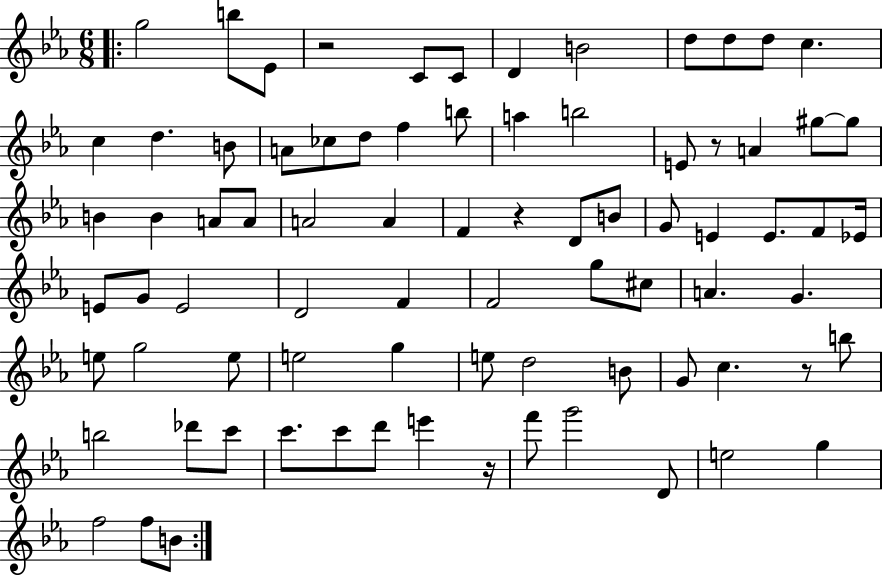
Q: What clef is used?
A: treble